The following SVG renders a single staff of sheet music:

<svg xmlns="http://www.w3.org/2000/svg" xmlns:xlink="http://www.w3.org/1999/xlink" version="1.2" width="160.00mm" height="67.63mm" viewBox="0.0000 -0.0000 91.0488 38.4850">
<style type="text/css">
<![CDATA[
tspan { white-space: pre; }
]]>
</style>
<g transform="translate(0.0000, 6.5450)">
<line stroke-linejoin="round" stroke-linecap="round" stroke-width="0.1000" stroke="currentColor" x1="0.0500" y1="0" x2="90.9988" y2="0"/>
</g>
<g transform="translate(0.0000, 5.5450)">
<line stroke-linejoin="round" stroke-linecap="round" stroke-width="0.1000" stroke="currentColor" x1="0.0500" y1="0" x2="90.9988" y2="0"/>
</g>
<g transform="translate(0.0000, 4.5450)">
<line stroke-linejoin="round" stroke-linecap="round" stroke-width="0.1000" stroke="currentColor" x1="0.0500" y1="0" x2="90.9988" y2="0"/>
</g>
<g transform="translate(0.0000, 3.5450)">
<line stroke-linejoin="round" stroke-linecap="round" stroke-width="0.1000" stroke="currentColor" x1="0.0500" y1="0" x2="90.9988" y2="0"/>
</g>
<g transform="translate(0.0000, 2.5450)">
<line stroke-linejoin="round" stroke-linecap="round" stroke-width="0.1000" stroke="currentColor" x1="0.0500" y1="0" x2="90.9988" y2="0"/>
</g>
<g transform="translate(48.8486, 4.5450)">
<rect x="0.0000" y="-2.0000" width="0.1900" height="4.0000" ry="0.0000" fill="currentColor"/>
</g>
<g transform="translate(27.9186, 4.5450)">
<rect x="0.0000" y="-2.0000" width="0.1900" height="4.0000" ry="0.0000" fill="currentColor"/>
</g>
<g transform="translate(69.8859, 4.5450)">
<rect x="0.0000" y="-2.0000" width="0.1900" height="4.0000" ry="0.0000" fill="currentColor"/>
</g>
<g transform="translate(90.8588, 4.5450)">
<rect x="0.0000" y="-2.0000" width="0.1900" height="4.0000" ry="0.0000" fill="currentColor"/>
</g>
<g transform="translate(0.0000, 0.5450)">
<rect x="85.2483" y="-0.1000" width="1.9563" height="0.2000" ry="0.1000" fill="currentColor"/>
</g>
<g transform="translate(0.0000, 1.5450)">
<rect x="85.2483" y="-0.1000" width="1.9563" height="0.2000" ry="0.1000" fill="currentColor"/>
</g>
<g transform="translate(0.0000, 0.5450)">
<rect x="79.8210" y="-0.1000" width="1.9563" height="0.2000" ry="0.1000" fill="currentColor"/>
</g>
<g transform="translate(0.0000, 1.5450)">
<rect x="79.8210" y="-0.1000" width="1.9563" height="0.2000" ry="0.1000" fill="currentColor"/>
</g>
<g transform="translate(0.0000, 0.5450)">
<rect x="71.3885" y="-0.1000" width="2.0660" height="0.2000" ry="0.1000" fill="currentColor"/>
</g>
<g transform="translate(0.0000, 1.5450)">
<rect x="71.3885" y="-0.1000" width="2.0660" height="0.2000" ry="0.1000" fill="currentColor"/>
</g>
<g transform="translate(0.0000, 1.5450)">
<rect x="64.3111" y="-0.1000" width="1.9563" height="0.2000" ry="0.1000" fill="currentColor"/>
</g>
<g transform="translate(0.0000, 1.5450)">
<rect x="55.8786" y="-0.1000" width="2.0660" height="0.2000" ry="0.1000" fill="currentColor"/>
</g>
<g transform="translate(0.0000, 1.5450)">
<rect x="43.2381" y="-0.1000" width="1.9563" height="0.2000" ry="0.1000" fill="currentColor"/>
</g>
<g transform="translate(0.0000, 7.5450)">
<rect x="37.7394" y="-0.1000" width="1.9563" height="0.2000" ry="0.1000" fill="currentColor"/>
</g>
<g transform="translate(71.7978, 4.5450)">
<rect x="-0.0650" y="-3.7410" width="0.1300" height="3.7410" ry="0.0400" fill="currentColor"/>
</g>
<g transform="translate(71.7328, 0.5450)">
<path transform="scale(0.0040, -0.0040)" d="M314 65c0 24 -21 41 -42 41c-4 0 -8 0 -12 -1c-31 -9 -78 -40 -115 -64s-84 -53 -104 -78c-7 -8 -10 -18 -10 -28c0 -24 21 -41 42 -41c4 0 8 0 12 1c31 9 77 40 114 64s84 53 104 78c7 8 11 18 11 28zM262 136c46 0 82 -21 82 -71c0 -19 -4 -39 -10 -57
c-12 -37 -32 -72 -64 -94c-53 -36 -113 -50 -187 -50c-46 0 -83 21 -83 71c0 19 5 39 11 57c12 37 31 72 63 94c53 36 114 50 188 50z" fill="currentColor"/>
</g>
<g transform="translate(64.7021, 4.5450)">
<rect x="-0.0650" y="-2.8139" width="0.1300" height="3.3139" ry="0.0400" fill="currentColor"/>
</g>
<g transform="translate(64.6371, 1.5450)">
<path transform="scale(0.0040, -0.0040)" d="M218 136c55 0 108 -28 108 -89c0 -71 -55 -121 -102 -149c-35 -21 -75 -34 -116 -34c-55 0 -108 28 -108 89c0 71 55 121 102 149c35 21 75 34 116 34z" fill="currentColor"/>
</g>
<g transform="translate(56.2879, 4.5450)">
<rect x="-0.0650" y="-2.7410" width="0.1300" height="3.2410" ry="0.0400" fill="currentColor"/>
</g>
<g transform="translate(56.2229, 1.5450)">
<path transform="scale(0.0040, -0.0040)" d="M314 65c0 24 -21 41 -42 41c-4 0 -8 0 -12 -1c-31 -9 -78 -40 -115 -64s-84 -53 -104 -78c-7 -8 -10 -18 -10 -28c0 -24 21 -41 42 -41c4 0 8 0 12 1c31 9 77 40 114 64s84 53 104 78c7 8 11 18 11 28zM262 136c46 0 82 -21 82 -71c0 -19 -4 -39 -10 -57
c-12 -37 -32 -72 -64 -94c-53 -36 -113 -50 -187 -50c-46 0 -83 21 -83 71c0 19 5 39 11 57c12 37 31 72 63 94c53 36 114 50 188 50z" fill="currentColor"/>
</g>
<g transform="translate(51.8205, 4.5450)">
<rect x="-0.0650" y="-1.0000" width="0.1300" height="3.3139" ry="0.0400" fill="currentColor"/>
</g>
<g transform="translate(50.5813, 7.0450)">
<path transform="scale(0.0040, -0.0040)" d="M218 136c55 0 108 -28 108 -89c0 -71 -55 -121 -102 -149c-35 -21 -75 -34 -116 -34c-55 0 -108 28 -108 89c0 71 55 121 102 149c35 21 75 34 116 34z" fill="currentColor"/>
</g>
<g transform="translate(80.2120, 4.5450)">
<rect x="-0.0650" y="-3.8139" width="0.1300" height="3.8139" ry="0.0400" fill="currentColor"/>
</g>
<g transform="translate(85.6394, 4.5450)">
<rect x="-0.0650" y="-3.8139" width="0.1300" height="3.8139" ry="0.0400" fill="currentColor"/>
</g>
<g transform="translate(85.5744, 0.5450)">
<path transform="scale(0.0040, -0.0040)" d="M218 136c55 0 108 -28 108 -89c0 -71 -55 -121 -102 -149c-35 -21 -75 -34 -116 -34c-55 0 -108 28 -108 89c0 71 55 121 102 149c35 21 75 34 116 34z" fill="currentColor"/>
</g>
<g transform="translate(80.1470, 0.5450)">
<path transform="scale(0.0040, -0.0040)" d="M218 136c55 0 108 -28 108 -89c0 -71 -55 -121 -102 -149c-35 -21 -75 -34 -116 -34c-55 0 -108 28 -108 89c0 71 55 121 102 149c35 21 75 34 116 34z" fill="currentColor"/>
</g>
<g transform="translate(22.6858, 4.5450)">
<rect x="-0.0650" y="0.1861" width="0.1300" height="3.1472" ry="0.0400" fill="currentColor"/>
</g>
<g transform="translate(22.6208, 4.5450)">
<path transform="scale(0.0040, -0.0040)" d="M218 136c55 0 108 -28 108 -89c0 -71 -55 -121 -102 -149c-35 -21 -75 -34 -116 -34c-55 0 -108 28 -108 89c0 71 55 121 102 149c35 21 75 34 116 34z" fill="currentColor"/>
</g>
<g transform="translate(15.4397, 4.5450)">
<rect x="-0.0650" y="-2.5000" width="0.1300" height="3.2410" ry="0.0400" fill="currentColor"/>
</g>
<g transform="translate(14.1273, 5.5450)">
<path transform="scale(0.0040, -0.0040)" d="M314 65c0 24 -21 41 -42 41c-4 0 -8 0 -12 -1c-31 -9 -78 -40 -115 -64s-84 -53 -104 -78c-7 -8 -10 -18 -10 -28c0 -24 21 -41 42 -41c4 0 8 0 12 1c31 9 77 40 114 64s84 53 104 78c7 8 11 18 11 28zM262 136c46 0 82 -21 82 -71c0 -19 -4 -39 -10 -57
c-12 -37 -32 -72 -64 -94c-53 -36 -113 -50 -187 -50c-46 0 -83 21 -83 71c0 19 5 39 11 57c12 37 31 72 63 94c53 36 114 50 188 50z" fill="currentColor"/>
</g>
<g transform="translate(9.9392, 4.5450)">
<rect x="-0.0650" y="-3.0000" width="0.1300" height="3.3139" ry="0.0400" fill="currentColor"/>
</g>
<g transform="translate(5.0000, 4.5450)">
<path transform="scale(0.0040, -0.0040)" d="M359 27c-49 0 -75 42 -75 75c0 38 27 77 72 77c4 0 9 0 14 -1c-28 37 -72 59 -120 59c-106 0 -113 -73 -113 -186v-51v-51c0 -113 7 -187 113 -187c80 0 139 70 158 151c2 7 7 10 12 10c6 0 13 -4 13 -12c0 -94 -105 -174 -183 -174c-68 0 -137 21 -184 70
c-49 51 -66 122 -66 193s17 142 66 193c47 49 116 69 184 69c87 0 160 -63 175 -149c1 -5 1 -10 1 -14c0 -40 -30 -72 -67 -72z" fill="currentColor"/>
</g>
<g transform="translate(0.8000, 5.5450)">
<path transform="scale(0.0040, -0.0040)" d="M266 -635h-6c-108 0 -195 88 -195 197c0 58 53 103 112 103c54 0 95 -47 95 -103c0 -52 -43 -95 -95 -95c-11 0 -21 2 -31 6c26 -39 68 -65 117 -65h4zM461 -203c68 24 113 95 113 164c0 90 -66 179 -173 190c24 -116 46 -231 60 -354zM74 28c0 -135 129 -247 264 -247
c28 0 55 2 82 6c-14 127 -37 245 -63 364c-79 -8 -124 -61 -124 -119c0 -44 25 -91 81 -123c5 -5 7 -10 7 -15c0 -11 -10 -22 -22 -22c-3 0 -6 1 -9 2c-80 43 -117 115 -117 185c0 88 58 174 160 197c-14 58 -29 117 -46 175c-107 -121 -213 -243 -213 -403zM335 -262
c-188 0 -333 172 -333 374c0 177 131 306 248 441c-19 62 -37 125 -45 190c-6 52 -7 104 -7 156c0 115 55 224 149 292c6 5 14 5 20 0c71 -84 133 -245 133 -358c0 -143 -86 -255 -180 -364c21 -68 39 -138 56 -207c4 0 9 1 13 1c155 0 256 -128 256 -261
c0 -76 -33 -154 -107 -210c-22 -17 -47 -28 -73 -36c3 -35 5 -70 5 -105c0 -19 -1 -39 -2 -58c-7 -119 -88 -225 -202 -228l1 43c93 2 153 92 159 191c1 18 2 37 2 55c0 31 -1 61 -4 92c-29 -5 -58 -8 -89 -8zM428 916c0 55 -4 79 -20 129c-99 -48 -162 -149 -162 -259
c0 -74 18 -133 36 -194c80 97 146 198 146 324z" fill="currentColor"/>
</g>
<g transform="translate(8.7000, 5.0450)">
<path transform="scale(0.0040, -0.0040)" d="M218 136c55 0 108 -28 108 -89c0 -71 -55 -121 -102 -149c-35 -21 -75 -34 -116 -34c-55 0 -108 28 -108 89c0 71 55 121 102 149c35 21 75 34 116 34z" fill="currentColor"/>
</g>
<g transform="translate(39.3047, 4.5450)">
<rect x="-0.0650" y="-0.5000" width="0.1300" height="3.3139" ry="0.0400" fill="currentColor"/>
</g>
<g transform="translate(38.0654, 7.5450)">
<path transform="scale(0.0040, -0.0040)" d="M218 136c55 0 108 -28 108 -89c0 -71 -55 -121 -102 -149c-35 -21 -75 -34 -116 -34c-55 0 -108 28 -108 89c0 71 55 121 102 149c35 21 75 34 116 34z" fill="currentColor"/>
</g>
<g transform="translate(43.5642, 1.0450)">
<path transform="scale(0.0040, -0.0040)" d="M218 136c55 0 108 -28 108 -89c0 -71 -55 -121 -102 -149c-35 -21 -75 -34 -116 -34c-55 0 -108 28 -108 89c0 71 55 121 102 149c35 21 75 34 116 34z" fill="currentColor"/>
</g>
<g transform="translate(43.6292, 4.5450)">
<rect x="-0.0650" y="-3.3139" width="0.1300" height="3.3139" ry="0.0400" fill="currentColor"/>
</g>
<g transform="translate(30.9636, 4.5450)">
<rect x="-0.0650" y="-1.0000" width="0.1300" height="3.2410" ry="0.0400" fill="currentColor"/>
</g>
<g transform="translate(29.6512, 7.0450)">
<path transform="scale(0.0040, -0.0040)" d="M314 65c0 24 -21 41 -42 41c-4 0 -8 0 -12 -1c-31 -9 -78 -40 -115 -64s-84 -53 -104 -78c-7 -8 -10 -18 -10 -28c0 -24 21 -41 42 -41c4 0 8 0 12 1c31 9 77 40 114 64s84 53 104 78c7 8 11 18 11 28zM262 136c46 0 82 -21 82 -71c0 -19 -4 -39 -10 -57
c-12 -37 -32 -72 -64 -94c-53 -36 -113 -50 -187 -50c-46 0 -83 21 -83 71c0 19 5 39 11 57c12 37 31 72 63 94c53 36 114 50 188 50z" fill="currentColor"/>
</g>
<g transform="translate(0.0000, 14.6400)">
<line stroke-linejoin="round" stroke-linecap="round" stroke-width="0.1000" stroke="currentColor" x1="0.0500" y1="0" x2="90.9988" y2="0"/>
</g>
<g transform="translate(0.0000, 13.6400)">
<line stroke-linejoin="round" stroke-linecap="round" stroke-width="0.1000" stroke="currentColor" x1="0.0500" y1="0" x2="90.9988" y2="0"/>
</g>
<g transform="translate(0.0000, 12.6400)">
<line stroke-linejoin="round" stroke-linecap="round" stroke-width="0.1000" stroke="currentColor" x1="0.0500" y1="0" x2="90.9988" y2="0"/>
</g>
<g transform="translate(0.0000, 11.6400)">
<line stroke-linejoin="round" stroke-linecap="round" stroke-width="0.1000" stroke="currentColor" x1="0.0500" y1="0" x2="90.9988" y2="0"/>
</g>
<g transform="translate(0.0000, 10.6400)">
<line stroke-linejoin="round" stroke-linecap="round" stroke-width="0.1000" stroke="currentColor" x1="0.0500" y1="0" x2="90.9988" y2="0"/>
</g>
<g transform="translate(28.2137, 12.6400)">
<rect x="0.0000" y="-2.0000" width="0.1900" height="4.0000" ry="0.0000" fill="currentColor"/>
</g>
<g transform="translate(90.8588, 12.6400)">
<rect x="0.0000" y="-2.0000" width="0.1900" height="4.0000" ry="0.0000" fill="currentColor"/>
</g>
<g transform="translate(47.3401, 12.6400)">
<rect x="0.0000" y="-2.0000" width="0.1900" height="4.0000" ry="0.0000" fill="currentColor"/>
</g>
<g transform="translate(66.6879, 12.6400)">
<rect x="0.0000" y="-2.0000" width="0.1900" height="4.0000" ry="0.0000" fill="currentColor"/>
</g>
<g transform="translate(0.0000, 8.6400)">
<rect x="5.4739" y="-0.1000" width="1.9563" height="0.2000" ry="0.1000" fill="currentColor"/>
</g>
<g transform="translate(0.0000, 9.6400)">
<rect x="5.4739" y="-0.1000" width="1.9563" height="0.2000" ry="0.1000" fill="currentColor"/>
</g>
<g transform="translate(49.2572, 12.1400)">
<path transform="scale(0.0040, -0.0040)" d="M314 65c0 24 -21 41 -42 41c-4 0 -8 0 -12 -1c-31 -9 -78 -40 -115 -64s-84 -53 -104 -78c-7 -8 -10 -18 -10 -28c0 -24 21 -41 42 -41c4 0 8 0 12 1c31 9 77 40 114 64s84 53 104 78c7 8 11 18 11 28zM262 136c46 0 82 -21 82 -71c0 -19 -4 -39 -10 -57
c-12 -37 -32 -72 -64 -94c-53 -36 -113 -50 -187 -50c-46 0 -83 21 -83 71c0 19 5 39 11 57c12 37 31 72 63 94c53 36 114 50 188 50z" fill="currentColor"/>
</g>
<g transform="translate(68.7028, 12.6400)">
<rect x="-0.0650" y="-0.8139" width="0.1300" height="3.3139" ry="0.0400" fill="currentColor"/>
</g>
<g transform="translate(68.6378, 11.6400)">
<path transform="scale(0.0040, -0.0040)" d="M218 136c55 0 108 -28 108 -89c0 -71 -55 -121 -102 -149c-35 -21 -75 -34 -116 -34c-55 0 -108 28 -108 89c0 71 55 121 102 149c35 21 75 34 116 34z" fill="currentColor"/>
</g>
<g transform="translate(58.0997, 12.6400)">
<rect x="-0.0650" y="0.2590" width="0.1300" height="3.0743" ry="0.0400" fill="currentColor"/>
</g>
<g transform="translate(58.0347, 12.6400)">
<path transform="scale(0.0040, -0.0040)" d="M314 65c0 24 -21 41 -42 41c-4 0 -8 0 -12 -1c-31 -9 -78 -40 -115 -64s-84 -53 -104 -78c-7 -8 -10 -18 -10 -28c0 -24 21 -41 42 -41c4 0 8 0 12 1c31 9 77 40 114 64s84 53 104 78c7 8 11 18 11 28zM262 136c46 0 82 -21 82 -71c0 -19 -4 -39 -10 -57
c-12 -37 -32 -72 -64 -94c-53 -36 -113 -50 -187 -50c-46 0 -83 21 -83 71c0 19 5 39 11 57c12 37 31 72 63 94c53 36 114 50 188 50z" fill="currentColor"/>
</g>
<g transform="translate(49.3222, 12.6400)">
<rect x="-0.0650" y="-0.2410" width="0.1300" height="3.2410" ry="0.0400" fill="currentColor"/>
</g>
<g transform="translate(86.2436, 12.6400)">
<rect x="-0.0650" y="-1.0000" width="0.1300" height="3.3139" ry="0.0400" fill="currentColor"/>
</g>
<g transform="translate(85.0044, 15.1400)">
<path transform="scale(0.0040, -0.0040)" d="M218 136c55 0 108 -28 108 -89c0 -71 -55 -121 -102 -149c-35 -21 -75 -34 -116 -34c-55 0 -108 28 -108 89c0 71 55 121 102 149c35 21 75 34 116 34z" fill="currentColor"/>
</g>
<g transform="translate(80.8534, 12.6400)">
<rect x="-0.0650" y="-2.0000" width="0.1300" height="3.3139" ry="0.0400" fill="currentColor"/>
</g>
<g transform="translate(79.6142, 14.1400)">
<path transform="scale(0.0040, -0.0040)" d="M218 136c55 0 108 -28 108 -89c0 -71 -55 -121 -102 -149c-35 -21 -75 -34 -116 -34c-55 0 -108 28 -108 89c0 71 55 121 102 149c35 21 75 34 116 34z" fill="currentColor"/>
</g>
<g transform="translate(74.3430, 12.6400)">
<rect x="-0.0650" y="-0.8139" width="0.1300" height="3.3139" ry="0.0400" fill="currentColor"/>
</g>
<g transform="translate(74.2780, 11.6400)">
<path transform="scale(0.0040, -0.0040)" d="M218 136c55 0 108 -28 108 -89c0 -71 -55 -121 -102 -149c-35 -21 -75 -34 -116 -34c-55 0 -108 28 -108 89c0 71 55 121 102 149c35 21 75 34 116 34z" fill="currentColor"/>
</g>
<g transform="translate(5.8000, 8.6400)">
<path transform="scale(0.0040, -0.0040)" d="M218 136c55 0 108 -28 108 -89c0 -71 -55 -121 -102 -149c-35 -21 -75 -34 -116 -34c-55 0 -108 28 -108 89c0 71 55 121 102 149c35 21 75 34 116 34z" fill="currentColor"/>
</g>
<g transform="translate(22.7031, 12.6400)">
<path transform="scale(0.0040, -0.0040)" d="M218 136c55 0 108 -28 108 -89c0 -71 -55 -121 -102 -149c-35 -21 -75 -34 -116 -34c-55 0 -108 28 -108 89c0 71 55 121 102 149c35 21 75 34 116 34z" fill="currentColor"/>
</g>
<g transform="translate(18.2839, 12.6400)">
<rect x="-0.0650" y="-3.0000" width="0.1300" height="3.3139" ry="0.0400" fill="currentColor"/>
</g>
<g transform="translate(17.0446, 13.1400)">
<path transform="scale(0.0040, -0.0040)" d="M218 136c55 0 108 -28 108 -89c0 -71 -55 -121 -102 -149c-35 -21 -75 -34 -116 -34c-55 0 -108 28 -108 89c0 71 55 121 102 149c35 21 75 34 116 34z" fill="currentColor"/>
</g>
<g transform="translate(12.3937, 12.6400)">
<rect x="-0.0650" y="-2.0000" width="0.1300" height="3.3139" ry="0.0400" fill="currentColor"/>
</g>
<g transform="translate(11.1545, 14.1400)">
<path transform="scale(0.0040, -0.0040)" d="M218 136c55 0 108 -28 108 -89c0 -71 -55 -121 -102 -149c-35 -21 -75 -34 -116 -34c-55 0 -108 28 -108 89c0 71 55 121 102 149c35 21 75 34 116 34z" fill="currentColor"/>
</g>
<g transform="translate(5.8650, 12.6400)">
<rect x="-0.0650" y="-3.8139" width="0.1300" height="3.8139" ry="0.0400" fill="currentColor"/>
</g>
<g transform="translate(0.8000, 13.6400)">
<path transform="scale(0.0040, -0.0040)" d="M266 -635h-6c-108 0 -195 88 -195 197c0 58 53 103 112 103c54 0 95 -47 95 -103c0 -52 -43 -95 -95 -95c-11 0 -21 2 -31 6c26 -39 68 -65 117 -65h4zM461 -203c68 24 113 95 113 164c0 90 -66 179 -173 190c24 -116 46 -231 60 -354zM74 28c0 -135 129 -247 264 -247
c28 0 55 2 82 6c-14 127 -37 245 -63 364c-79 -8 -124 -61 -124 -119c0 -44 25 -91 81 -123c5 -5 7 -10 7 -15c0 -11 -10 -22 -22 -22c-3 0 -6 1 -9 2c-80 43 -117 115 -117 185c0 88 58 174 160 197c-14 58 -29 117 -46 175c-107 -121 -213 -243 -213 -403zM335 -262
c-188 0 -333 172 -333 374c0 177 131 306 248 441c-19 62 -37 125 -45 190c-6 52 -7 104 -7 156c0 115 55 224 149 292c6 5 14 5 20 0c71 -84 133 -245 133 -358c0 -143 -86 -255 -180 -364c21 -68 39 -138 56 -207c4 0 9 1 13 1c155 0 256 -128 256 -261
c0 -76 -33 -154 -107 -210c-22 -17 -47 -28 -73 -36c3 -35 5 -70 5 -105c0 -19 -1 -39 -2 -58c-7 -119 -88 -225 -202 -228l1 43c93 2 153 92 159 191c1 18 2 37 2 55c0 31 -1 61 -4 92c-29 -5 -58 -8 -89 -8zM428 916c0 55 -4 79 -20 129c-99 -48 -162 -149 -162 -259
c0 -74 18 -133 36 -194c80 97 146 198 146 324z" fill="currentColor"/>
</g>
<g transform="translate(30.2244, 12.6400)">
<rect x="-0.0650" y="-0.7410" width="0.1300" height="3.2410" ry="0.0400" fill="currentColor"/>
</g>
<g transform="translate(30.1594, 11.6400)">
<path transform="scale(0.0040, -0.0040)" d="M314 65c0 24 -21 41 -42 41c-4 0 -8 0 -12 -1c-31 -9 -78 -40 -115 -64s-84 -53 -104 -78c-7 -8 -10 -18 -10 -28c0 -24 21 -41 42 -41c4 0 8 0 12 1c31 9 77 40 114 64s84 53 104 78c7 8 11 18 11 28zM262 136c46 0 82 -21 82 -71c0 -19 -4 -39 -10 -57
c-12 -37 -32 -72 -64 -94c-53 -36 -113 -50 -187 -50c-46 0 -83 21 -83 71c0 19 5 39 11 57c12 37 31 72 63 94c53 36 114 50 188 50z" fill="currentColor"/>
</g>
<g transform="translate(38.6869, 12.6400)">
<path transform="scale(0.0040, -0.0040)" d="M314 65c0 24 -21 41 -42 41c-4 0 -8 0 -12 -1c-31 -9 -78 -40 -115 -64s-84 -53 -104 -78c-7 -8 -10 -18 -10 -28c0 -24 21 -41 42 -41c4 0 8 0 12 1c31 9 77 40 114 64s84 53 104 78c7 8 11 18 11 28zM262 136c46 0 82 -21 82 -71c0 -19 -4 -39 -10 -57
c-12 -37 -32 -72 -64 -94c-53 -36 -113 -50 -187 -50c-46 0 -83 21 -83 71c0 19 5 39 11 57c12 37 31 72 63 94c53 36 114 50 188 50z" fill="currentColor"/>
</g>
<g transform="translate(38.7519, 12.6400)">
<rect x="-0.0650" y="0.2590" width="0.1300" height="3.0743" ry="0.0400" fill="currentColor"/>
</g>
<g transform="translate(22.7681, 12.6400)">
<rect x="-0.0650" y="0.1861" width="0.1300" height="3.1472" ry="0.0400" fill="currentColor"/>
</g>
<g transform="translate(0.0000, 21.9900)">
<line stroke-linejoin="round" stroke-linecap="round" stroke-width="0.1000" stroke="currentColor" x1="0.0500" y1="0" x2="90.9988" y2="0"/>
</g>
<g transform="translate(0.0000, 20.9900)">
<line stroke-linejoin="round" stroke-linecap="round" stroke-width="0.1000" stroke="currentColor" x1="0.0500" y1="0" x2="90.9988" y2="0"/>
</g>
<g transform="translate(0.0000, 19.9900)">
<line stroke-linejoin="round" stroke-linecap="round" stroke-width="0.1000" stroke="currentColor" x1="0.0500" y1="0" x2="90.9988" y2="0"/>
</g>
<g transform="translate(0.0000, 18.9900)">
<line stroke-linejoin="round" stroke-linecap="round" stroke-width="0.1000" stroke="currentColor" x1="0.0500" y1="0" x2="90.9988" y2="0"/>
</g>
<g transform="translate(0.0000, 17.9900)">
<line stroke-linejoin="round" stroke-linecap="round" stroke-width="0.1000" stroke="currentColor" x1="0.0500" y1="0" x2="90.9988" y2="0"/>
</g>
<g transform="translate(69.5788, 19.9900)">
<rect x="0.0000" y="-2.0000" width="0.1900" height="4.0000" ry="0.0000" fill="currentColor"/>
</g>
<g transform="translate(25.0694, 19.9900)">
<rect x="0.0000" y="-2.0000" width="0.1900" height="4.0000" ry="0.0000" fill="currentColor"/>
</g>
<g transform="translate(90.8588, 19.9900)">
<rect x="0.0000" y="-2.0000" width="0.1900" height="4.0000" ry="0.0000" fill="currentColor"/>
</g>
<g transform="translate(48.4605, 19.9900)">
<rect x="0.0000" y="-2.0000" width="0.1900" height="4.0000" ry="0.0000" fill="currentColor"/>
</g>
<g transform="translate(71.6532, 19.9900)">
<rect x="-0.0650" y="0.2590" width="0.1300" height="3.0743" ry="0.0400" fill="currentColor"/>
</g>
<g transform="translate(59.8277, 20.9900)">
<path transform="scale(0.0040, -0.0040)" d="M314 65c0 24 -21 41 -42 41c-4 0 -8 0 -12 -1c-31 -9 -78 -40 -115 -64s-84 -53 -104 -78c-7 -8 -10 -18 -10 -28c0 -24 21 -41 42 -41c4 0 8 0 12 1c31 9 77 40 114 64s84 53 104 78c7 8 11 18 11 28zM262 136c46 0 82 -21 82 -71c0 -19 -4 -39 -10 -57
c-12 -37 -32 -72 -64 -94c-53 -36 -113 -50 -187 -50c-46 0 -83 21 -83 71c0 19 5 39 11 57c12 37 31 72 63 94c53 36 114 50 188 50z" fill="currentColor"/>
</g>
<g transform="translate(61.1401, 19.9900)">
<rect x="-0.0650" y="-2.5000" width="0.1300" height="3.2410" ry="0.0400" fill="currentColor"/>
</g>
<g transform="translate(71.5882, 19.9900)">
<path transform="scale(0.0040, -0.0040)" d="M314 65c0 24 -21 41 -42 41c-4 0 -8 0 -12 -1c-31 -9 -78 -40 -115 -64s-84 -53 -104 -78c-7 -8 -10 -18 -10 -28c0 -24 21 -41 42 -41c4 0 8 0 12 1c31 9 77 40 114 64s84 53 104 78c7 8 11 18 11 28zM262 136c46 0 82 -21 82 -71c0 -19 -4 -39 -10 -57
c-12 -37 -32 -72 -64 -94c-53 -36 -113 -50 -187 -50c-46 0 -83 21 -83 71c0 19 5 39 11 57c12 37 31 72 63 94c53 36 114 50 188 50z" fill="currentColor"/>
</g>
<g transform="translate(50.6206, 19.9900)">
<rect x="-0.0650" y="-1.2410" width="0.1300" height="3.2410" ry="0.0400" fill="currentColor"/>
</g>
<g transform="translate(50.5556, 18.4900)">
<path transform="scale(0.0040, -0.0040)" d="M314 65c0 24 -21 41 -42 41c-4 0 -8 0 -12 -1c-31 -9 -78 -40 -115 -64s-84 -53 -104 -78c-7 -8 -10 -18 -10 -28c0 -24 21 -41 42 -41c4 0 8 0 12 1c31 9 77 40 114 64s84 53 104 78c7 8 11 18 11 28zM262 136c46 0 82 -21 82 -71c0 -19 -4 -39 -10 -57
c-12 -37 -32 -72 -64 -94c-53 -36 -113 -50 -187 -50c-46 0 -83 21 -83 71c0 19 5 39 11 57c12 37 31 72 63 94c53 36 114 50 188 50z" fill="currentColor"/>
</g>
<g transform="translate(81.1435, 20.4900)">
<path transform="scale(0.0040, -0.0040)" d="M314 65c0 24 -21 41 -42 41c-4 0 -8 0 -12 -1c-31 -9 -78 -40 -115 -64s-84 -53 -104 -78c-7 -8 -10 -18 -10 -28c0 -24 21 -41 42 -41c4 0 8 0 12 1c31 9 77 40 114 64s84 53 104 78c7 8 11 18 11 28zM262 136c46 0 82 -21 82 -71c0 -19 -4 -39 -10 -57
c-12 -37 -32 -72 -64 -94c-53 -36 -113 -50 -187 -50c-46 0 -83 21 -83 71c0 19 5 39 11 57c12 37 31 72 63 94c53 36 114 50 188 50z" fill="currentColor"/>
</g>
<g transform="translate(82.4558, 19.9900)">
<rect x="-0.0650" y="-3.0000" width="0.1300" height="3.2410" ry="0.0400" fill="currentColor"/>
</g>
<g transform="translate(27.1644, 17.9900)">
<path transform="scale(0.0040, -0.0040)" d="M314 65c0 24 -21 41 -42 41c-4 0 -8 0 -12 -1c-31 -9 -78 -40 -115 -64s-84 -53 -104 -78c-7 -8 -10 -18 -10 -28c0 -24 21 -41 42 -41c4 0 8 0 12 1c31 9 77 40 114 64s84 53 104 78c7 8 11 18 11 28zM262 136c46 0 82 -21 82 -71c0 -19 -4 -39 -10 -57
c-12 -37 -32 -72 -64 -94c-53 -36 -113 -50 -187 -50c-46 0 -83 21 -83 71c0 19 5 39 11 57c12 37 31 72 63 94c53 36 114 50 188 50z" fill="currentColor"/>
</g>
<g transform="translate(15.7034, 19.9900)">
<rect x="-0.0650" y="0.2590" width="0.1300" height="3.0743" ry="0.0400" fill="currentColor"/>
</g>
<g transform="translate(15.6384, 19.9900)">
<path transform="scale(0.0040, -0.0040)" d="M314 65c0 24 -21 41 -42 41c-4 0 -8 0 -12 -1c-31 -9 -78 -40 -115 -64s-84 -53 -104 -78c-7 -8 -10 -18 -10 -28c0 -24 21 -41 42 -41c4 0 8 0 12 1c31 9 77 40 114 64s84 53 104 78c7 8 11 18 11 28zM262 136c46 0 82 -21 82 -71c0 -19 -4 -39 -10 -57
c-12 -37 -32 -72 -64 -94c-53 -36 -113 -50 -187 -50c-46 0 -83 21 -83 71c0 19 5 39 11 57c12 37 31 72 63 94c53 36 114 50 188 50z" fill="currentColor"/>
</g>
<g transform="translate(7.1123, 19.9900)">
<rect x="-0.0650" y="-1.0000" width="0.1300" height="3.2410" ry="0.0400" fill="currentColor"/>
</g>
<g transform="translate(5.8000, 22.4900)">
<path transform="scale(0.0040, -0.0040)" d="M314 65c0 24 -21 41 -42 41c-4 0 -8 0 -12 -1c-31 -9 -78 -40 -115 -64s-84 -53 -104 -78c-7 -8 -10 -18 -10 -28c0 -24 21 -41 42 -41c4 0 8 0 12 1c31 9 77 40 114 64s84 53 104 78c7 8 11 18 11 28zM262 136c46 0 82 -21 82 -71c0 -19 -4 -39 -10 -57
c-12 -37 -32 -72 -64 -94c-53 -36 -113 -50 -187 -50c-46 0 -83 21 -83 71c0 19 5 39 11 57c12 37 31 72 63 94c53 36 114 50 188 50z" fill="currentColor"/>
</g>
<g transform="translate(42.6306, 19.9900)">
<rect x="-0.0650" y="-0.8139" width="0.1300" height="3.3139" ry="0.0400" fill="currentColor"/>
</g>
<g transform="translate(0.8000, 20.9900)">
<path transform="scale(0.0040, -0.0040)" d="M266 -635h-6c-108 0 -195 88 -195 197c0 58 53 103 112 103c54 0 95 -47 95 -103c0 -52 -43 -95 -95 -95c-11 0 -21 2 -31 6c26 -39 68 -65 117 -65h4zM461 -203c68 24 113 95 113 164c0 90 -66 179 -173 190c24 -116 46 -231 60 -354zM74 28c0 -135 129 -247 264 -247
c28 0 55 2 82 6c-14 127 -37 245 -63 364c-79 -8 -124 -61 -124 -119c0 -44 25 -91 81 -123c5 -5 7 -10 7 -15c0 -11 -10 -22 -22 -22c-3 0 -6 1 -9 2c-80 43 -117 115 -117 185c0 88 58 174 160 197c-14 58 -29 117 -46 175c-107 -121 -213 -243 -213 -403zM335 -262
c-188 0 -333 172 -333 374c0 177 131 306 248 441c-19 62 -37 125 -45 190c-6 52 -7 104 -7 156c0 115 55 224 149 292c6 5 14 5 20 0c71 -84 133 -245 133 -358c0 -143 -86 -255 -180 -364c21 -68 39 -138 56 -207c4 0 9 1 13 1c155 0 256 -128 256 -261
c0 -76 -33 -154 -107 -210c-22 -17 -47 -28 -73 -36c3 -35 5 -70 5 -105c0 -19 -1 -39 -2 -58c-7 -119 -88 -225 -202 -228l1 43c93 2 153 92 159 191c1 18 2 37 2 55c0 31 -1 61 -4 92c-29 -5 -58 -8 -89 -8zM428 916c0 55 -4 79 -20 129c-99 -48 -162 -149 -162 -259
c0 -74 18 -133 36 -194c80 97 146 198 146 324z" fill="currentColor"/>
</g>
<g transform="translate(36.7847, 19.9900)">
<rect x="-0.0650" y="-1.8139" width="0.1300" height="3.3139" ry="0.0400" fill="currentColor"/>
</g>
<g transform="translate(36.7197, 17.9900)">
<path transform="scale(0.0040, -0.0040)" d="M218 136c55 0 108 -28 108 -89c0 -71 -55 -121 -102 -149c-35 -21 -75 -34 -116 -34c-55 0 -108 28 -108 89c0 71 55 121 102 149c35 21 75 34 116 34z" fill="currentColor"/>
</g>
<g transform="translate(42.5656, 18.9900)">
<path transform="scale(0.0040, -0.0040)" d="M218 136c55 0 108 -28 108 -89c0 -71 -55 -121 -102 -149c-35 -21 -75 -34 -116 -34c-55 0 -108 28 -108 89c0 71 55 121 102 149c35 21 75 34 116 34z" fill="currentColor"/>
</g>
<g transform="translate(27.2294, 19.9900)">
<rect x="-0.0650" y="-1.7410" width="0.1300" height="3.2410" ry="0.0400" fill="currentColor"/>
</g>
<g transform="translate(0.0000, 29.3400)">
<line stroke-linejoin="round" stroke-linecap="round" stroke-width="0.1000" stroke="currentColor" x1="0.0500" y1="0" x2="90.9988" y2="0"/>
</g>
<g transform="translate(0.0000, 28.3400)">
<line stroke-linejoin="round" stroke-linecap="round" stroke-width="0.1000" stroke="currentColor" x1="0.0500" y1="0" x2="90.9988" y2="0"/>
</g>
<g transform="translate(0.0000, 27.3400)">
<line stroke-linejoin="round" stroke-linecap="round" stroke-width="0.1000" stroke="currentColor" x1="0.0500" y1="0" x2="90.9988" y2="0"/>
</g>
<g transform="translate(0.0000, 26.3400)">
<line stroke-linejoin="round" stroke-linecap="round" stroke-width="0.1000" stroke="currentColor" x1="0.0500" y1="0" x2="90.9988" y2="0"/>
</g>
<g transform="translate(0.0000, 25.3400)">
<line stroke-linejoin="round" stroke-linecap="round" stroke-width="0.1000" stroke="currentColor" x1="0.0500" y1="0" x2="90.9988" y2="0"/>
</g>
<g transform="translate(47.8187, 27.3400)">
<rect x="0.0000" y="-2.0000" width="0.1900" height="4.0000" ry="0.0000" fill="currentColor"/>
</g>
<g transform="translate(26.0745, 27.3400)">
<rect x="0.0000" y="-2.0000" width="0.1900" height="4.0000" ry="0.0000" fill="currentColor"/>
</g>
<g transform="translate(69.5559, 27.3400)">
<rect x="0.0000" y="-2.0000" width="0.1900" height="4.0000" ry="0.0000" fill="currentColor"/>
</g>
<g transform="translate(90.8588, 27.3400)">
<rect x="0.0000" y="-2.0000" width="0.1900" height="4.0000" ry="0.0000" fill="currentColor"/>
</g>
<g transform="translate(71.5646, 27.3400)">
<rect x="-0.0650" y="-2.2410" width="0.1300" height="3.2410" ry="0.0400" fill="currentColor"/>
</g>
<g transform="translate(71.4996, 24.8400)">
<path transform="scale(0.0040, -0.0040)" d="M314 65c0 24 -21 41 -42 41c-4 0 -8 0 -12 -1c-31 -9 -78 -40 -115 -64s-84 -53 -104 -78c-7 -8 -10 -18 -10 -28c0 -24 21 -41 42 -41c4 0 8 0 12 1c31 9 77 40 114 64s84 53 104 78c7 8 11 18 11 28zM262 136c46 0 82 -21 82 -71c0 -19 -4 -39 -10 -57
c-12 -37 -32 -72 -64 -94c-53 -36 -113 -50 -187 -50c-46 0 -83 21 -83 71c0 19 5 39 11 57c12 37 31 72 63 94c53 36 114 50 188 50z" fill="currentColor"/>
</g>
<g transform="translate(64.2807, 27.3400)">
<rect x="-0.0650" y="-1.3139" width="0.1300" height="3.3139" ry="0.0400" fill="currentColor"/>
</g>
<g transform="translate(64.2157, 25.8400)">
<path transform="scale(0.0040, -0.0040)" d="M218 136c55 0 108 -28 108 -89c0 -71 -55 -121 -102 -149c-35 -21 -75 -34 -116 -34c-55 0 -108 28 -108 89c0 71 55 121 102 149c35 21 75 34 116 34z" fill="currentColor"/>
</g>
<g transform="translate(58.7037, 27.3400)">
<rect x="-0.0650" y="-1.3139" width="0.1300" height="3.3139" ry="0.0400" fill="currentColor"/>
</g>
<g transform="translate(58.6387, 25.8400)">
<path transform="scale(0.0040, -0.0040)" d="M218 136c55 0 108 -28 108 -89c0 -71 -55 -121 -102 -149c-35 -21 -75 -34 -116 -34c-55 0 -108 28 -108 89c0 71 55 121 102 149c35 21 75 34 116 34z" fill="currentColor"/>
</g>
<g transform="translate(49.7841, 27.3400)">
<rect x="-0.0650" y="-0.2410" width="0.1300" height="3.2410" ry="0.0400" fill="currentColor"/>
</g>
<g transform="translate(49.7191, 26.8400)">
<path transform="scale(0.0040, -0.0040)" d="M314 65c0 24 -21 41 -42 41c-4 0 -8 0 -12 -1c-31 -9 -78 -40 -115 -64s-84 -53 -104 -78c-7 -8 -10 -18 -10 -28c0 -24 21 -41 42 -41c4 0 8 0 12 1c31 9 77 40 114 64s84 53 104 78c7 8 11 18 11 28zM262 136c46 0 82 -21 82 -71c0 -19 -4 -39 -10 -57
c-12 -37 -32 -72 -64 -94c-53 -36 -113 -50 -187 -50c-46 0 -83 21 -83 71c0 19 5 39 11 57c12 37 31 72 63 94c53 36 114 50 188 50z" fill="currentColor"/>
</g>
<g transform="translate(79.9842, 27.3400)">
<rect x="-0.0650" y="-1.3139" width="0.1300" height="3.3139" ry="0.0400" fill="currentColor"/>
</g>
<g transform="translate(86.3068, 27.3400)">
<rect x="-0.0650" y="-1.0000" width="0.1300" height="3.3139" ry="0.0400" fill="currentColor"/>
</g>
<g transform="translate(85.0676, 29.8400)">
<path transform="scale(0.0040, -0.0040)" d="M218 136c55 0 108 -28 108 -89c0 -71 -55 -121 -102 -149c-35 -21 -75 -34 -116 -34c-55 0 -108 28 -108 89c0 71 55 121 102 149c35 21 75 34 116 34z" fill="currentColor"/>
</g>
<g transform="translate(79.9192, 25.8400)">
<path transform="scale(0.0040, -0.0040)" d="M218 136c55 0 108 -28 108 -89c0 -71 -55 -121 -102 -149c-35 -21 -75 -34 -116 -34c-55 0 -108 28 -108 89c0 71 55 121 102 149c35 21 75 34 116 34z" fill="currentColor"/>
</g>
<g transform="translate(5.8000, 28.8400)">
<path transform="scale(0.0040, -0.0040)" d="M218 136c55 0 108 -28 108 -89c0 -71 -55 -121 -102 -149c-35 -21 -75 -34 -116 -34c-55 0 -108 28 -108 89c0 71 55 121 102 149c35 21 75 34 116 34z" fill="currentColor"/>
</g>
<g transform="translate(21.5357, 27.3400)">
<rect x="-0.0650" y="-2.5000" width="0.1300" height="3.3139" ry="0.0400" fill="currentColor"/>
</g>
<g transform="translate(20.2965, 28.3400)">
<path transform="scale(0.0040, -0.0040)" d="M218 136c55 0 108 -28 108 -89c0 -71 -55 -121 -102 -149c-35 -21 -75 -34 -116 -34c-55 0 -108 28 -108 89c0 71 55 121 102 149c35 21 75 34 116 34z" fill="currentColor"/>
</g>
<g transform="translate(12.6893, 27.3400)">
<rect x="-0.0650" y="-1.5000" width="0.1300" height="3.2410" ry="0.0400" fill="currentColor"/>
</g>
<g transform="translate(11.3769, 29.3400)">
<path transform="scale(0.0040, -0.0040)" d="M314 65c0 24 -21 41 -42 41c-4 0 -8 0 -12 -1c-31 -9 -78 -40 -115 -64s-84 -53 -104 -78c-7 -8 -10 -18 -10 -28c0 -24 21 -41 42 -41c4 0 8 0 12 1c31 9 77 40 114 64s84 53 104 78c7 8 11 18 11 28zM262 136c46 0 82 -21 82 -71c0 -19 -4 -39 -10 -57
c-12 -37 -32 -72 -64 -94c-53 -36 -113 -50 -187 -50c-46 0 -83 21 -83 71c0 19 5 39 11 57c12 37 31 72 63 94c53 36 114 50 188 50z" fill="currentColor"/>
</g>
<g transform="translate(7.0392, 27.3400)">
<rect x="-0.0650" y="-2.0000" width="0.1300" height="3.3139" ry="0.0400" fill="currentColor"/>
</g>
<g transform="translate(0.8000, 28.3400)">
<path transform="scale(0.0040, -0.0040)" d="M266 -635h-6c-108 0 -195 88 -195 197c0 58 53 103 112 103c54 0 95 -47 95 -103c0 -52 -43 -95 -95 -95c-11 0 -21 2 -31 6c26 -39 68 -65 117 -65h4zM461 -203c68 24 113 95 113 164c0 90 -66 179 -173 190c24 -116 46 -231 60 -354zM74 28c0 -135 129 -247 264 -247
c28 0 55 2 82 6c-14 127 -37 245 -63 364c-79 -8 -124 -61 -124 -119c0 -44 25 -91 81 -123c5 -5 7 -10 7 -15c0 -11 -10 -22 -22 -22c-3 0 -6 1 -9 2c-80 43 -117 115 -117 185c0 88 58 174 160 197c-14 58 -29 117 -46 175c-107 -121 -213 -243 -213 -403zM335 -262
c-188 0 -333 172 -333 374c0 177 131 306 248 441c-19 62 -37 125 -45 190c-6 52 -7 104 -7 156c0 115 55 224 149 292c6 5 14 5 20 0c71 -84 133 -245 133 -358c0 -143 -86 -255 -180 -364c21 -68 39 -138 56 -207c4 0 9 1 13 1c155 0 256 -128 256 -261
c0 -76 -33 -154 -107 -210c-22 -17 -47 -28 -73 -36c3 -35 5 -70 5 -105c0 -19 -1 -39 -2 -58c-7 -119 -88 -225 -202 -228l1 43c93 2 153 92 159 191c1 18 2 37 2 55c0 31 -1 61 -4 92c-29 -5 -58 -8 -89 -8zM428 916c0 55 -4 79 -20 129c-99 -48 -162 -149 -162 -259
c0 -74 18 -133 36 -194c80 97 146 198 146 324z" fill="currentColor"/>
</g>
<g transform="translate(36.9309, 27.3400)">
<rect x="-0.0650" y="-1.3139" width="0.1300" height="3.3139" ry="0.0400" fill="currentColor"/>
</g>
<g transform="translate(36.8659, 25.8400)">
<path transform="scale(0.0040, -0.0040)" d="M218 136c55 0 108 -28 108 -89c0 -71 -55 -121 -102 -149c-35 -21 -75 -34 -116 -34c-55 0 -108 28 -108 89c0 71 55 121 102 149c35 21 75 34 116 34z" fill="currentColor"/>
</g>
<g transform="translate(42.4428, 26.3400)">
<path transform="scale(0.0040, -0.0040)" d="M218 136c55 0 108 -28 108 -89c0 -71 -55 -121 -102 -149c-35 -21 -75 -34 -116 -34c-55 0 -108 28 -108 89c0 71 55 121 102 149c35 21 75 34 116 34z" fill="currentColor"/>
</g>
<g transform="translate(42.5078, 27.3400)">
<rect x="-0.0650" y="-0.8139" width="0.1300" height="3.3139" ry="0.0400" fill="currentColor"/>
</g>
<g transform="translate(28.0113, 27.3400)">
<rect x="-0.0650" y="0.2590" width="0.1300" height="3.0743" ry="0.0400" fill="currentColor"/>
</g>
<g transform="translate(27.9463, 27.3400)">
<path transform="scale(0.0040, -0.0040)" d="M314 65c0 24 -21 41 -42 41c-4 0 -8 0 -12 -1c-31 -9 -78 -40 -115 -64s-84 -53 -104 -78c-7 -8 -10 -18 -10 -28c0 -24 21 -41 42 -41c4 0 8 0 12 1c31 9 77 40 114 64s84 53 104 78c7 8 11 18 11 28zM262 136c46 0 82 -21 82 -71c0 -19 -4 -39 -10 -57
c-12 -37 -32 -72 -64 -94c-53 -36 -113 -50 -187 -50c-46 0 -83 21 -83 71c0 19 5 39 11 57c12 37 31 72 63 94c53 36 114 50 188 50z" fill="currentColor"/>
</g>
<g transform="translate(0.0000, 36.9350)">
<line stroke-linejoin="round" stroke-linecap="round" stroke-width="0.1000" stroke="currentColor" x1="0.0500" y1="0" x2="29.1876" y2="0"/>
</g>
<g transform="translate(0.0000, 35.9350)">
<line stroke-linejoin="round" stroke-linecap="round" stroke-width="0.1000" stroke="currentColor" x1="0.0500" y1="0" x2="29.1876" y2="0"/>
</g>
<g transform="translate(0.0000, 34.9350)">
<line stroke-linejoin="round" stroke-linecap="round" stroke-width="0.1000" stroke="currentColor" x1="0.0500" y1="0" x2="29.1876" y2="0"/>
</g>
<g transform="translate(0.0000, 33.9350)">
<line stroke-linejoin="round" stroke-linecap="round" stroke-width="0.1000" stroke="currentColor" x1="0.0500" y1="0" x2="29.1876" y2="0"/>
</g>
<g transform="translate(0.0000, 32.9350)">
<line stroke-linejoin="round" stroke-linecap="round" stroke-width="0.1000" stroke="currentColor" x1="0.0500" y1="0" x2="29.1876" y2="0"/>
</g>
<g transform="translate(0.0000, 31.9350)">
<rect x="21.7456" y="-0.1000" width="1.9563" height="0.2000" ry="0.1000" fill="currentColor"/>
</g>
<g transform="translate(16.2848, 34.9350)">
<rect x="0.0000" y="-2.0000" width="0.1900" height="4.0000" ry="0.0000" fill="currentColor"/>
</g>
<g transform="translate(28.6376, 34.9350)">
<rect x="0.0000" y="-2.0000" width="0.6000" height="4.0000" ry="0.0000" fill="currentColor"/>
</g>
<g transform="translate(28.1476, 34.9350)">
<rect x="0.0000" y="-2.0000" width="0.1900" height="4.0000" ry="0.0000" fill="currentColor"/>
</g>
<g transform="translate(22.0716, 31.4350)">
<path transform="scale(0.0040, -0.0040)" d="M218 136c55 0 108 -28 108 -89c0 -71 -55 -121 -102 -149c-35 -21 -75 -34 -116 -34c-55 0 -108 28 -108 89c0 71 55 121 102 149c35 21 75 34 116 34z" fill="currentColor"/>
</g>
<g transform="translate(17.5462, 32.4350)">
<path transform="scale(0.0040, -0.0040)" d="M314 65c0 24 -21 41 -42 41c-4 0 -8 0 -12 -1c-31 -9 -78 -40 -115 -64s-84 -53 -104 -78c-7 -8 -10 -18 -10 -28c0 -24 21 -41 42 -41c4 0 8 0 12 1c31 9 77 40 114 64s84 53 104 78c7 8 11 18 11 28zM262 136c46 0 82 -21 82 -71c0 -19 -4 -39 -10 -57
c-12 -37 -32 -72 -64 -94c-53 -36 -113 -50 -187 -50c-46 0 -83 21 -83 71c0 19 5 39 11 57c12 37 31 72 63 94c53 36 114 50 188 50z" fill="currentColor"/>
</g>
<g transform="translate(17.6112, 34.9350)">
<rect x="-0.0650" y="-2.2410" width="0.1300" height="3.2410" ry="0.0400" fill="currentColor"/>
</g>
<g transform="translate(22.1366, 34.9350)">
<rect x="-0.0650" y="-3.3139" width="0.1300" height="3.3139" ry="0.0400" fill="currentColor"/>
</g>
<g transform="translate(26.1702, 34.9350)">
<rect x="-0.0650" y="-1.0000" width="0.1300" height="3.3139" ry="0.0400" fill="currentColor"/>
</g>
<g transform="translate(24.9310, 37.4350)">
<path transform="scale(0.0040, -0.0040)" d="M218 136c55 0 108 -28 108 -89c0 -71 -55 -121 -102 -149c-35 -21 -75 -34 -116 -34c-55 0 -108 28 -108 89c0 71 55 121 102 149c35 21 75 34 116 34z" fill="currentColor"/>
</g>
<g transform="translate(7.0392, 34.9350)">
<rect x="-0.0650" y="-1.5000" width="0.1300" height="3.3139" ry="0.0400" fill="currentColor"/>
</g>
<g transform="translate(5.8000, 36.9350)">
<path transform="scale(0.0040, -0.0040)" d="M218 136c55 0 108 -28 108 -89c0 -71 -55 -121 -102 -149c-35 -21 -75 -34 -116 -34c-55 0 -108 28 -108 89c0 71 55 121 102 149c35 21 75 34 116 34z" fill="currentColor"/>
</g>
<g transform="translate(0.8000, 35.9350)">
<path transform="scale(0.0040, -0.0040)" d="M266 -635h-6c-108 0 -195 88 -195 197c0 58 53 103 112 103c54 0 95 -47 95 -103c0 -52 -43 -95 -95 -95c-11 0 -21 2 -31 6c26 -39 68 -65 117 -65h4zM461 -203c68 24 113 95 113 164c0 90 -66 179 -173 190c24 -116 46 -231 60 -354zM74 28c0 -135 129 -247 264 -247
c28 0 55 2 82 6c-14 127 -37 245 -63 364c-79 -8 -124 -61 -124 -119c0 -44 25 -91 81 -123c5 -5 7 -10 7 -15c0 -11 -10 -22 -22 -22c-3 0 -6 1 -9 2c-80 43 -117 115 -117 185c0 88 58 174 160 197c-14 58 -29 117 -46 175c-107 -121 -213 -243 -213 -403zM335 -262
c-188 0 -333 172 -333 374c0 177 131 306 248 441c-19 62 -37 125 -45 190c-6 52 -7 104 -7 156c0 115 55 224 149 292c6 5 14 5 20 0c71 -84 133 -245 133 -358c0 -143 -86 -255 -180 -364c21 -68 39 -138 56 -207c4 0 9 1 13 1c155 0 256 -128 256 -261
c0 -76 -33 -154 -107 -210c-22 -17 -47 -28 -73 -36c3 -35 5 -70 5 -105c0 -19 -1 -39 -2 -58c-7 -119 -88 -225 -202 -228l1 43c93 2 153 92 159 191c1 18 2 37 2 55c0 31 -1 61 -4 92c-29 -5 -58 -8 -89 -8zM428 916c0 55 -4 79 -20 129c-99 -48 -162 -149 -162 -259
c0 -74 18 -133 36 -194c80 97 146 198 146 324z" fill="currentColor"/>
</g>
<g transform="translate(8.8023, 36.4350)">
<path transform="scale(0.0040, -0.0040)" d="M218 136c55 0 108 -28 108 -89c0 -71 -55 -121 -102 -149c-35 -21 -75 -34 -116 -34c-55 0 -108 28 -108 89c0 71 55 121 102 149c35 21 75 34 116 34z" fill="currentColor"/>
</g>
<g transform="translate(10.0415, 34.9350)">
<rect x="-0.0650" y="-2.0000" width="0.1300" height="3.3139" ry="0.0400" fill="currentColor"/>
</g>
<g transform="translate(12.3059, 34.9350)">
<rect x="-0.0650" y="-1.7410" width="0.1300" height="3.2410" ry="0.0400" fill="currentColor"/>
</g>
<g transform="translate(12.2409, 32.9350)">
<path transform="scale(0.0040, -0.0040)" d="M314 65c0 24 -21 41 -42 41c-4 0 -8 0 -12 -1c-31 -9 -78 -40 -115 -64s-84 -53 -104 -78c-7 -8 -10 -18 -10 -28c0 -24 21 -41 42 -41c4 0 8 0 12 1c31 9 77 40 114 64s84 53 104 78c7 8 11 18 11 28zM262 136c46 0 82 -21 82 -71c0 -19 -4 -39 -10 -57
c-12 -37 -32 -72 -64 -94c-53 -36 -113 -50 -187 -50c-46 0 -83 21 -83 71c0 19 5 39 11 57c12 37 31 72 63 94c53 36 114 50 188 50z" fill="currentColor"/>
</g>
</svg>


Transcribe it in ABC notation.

X:1
T:
M:C
L:1/8
K:C
A2 G4 B2 | D4 C2 b2 | D2 a4 a2 | c'4 c'2 c'2 |
c'2 F2 A2 B2 | d4 B4 | c4 B4 | d2 d2 F2 D2 |
D4 B4 | f4 f2 d2 | e4 G4 | B4 A4 |
F2 E4 G2 | B4 e2 d2 | c4 e2 e2 | g4 e2 D2 |
E2 F2 f4 | g4 b2 D2 |]